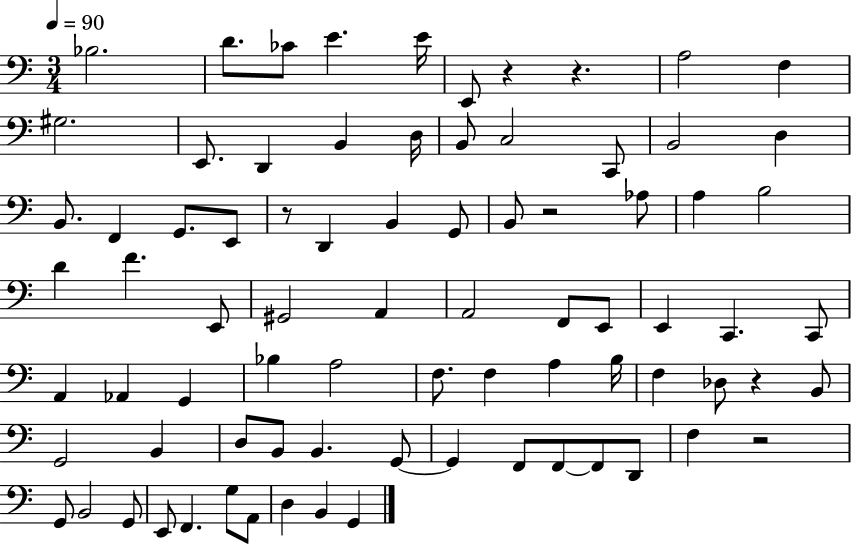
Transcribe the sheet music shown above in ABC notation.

X:1
T:
M:3/4
L:1/8
Q:1/4=90
K:C clef=bass
_B,6 | D3/2 _C E3 E/2 | E,, z2 z3 | A,4 F,2 |
^G,6 | E,,3/2 D,,2 B,,2 D,/2 | B,, C,4 C,, | B,,4 D,2 |
B,,3/2 F,,2 G,,3/2 E,, | z D,,2 B,,2 G,, | B,, z4 _A, | A,2 B,4 |
D2 F3 E,, | ^G,,4 A,,2 | A,,4 F,, E,, | E,,2 C,,3 C,, |
A,,2 _A,,2 G,,2 | _B,2 A,4 | F,3/2 F,2 A,2 B,/2 | F,2 _D, z2 B,, |
G,,4 B,,2 | D, B,, B,,3 G,,- | G,,2 F,, F,,- F,, D,, | F,2 z4 |
G,, B,,4 G,, | E,, F,,3 G, A,, | D,2 B,,2 G,,2 |]